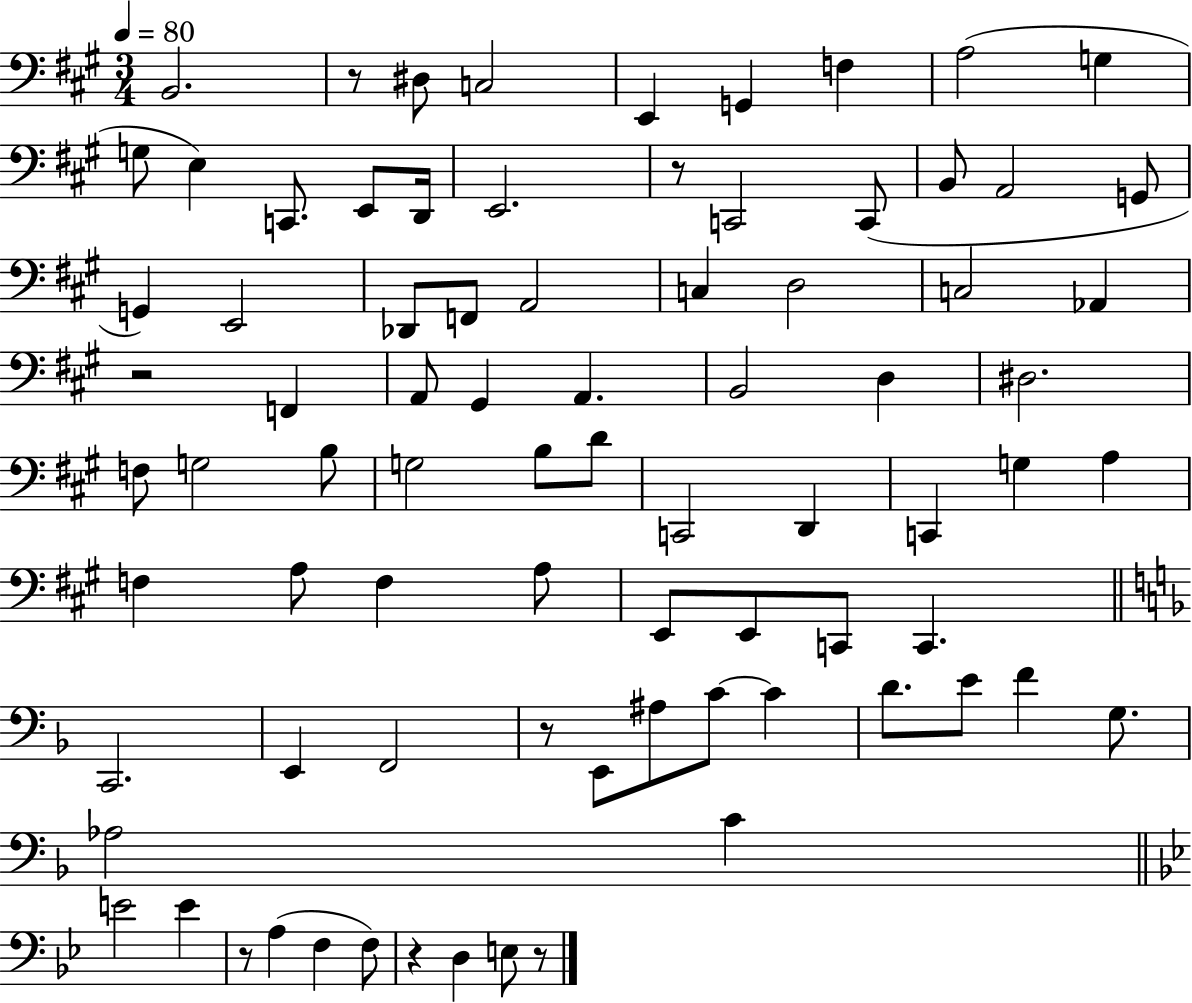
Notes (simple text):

B2/h. R/e D#3/e C3/h E2/q G2/q F3/q A3/h G3/q G3/e E3/q C2/e. E2/e D2/s E2/h. R/e C2/h C2/e B2/e A2/h G2/e G2/q E2/h Db2/e F2/e A2/h C3/q D3/h C3/h Ab2/q R/h F2/q A2/e G#2/q A2/q. B2/h D3/q D#3/h. F3/e G3/h B3/e G3/h B3/e D4/e C2/h D2/q C2/q G3/q A3/q F3/q A3/e F3/q A3/e E2/e E2/e C2/e C2/q. C2/h. E2/q F2/h R/e E2/e A#3/e C4/e C4/q D4/e. E4/e F4/q G3/e. Ab3/h C4/q E4/h E4/q R/e A3/q F3/q F3/e R/q D3/q E3/e R/e